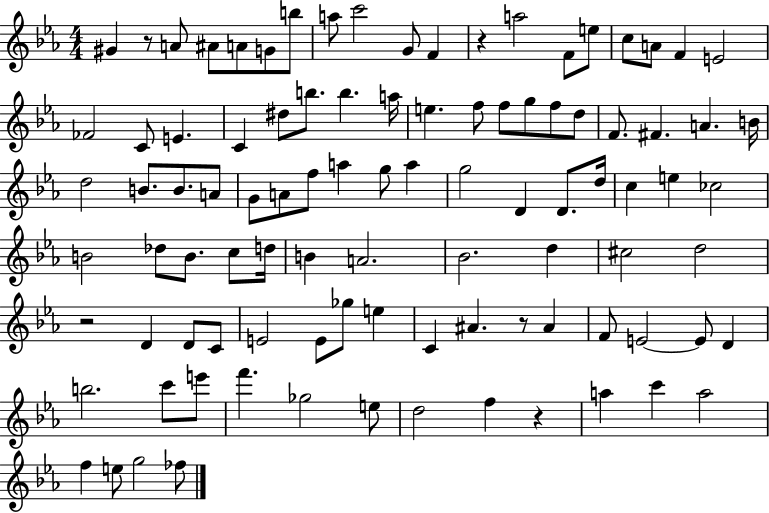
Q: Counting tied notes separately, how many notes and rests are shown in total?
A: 97